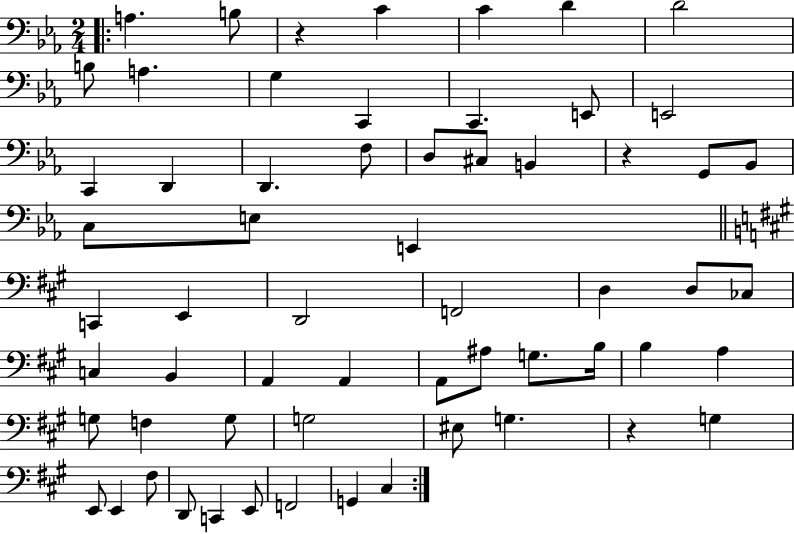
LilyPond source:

{
  \clef bass
  \numericTimeSignature
  \time 2/4
  \key ees \major
  \repeat volta 2 { \bar ".|:" a4. b8 | r4 c'4 | c'4 d'4 | d'2 | \break b8 a4. | g4 c,4 | c,4. e,8 | e,2 | \break c,4 d,4 | d,4. f8 | d8 cis8 b,4 | r4 g,8 bes,8 | \break c8 e8 e,4 | \bar "||" \break \key a \major c,4 e,4 | d,2 | f,2 | d4 d8 ces8 | \break c4 b,4 | a,4 a,4 | a,8 ais8 g8. b16 | b4 a4 | \break g8 f4 g8 | g2 | eis8 g4. | r4 g4 | \break e,8 e,4 fis8 | d,8 c,4 e,8 | f,2 | g,4 cis4 | \break }
}